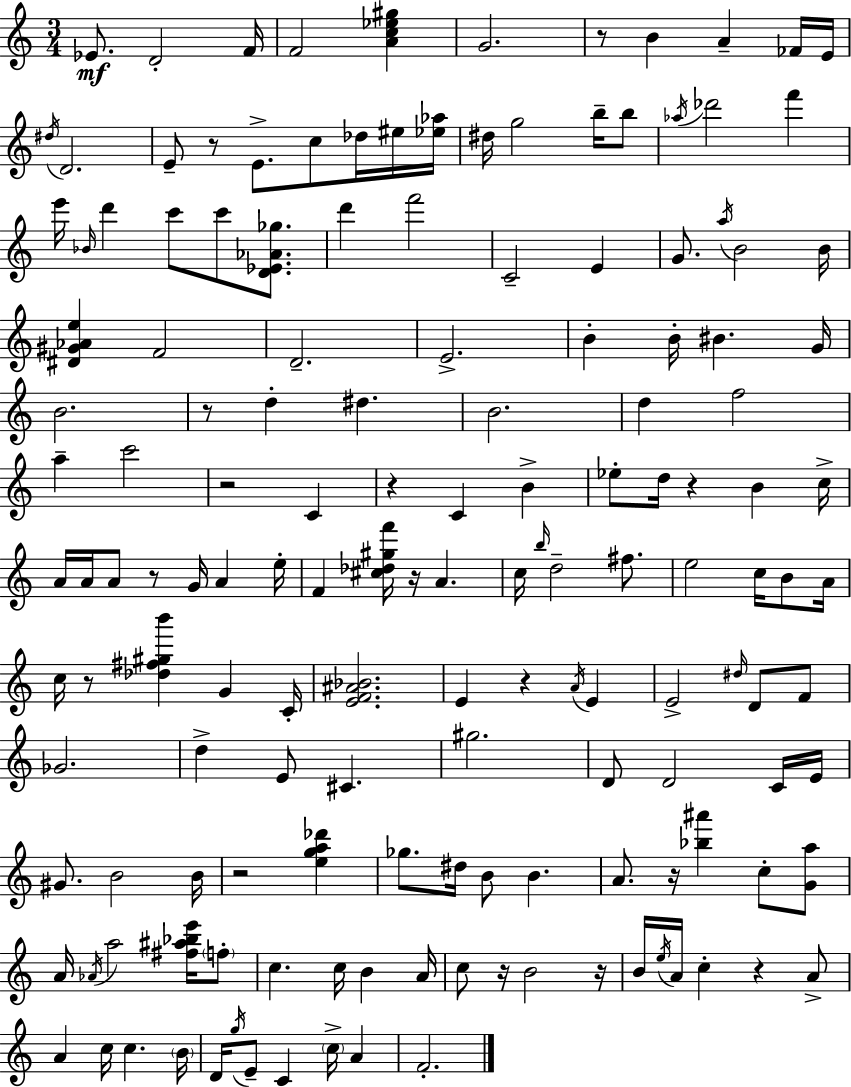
X:1
T:
M:3/4
L:1/8
K:Am
!mf!_E3/2 .D4 F/2 | F4 [Ac_e^g]2 | G6 | z B2 !tenuto!A2 _F/2 E/2 |
{/^d/2} =D6 | !tenuto!E z !accent!E3/2 c _d/2 ^e/2 [_e_a]/2 | ^d/2 g4 !tenuto!b/2 b | {/_a/2} _d'4 f'2 |
e'/2 {_B/2} d'2 c' c' [D_E_A_g]3/2 | d'2 f'4 | !tenuto!C4 E2 | G3/2 {/a/2} B4 B/2 |
[^D^G_Ae]2 F4 | !tenuto!D6 | !accent!E6 | .B2 .B/2 ^B3 G/2 |
B6 | z .d2 ^d3 | B6 | d2 f4 |
!tenuto!a2 c'4 | z4 C2 | z2 C2 !accent!B2 | ._e d/2 z2 B2 !accent!c/2 |
A/2 A/2 A z G/2 A2 .e/2 | F2 [^c_d^gf']/2 z/2 A3 | c/2 {b/2} !tenuto!d4 ^f3/2 | e4 c/2 B A/2 |
c/2 z [_d^f^gb']2 =G2 .C/2 | [EF^A_B]6 | E2 z2 {/A/2} E2 | !accent!E4 {^d/2} =D F |
_G6 | !accent!d2 E ^C3 | ^g6 | D D4 C/2 E/2 |
^G3/2 B4 B/2 | z4 [ega_d']2 | _g3/2 ^d/2 B B3 | A3/2 z/2 [_b^a']2 .c [G=a] |
A/2 {/_A/2} =a4 [^f^a_be']/2 .=f | c3 c/2 B2 A/2 | c z/2 B4 z/2 | B/2 {/e/2} A/2 .c2 z2 !accent!A |
A2 c/2 c3 B/2 | D/2 {/g/2} !tenuto!E C2 !accent!c/2 A2 | .F6 |]